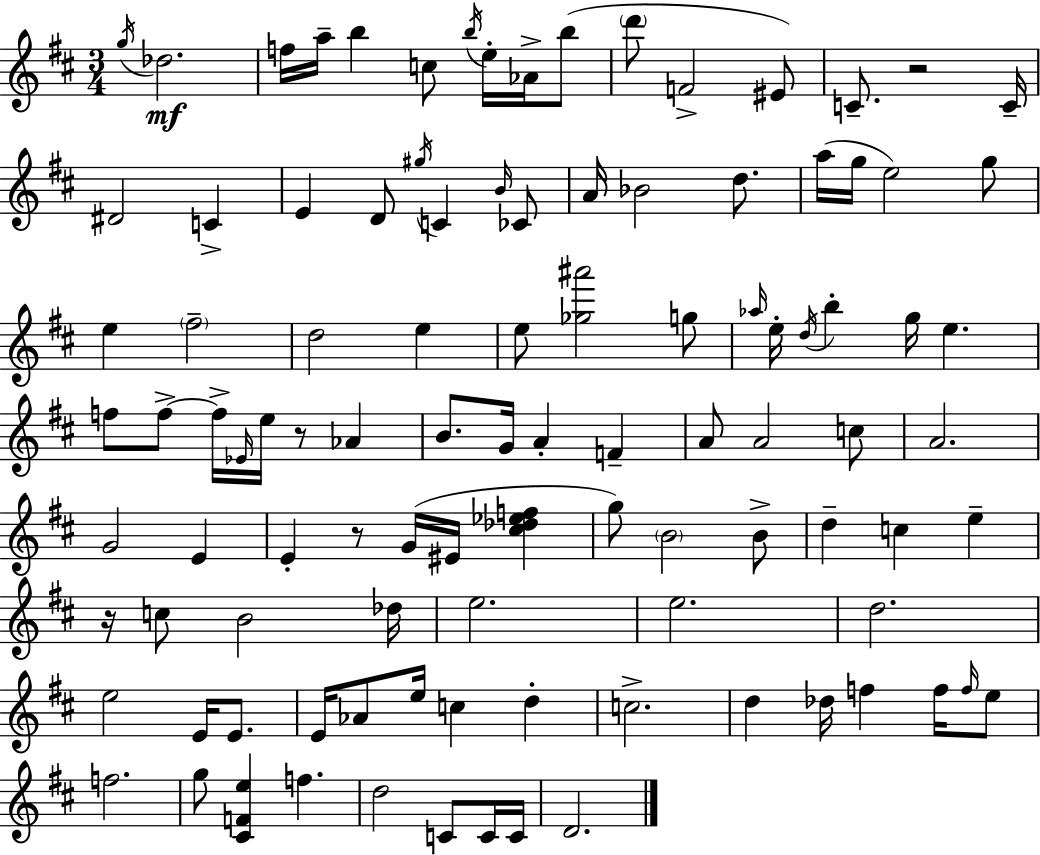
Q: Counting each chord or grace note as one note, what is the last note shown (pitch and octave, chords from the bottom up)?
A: D4